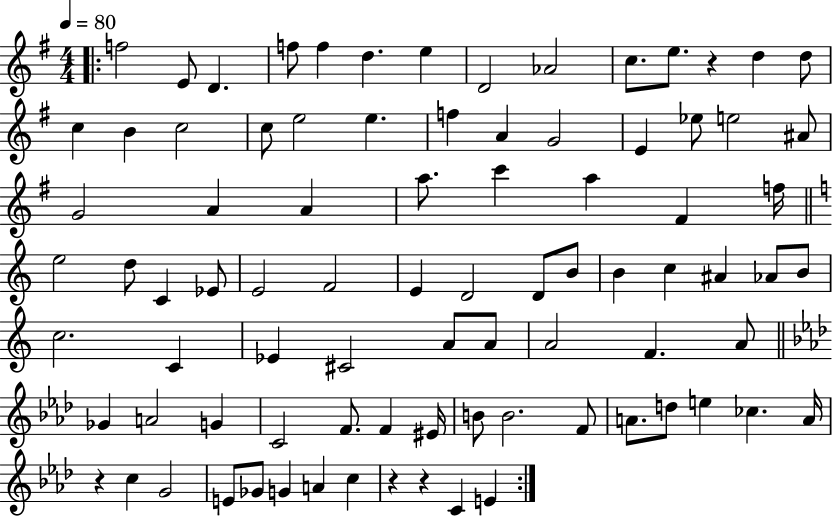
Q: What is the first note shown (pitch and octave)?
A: F5